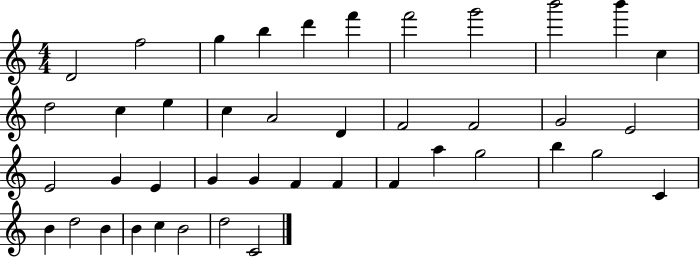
X:1
T:
M:4/4
L:1/8
K:C
D4 f4 | g2 b2 d'2 f'2 | f'4 g'4 | b'4 b'2 c2 |
d4 c2 e2 | c2 A4 D2 | F4 F4 | G4 E4 |
E4 G2 E2 | G2 G2 F2 F2 | F2 a2 g4 | b2 g4 C2 |
B2 d4 B2 | B2 c2 B4 | d4 C4 |]